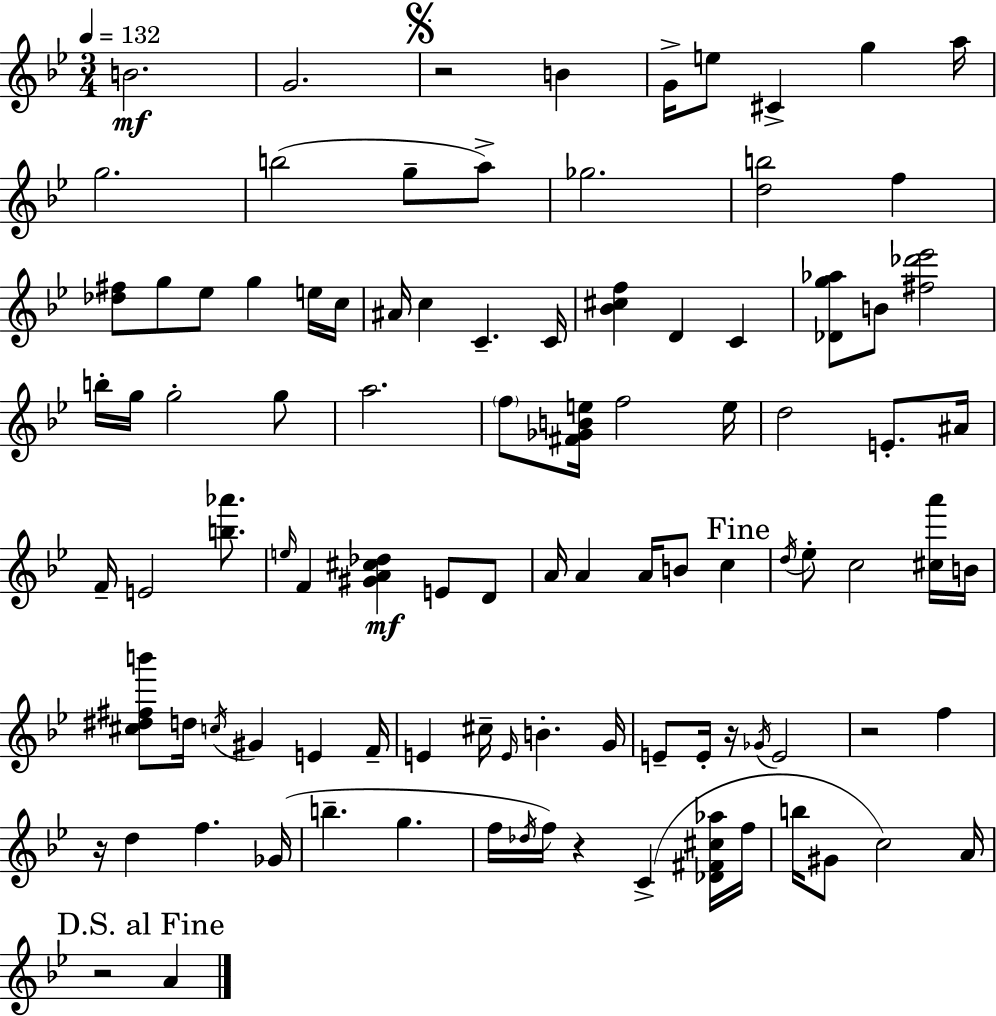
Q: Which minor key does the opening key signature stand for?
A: G minor